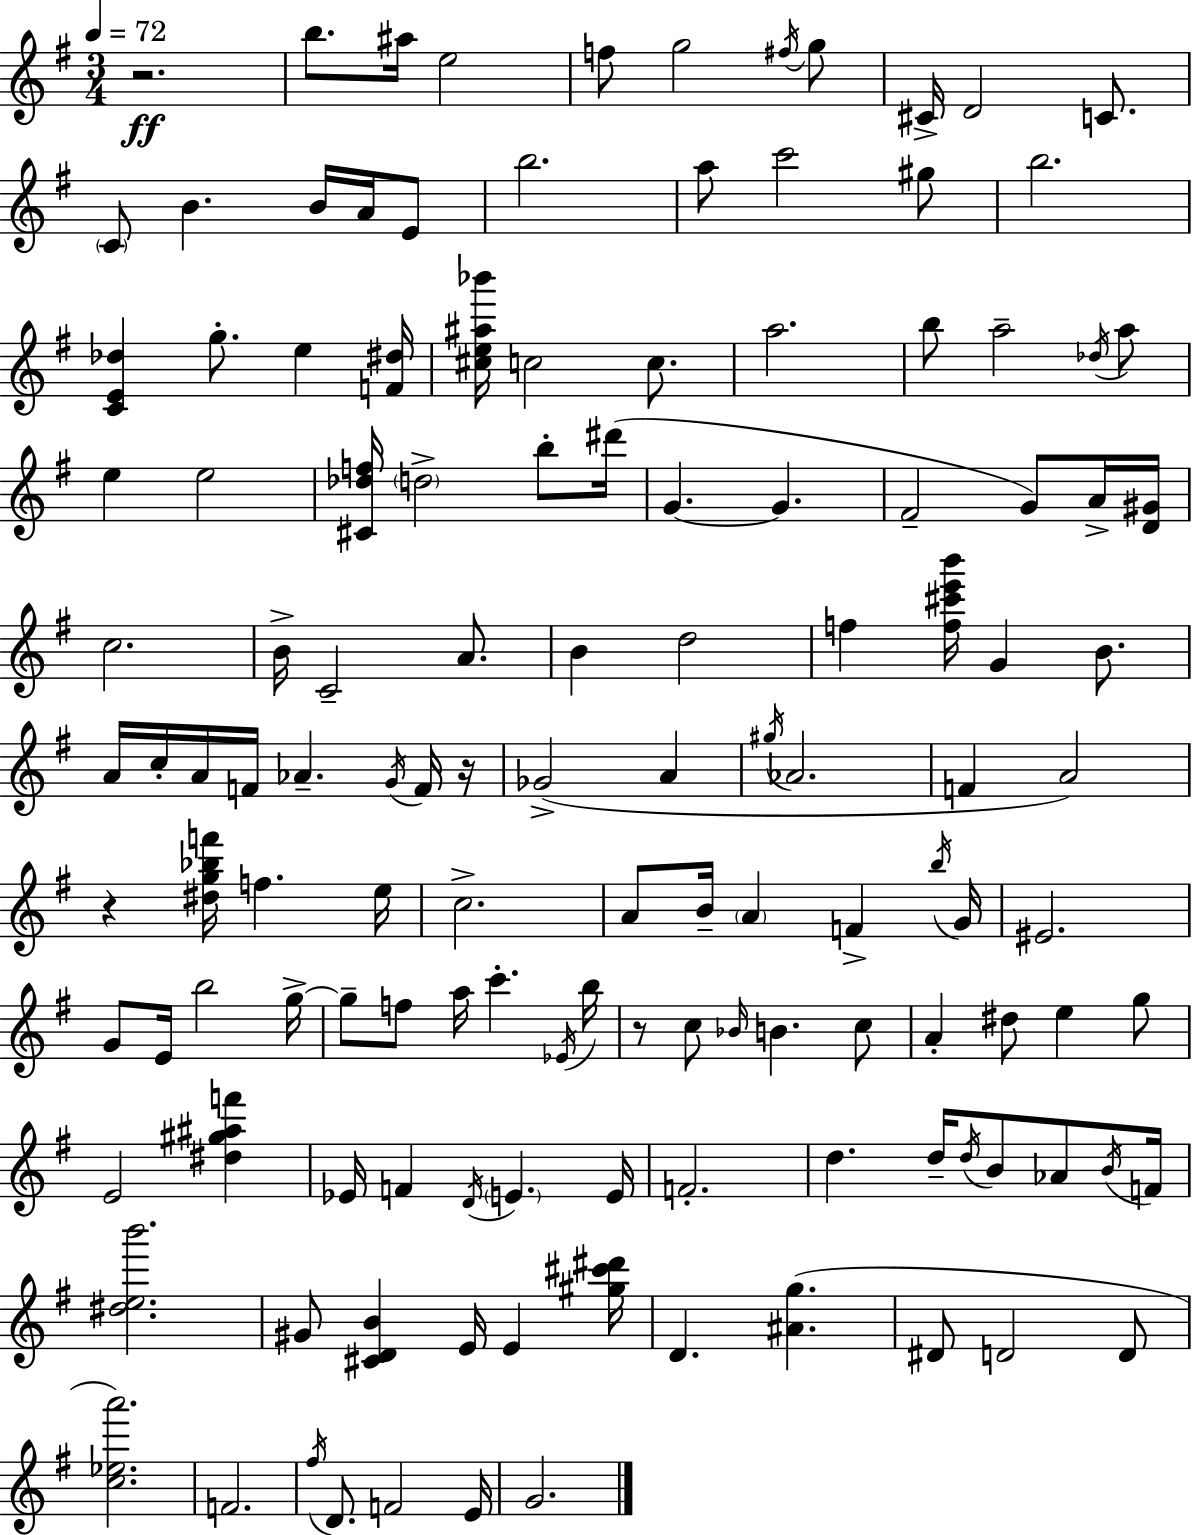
R/h. B5/e. A#5/s E5/h F5/e G5/h {F#5/s} G5/e C#4/s D4/h C4/e. C4/e B4/q. B4/s A4/s E4/e B5/h. A5/e C6/h G#5/e B5/h. [C4,E4,Db5]/q G5/e. E5/q [F4,D#5]/s [C#5,E5,A#5,Bb6]/s C5/h C5/e. A5/h. B5/e A5/h {Db5/s} A5/e E5/q E5/h [C#4,Db5,F5]/s D5/h B5/e D#6/s G4/q. G4/q. F#4/h G4/e A4/s [D4,G#4]/s C5/h. B4/s C4/h A4/e. B4/q D5/h F5/q [F5,C#6,E6,B6]/s G4/q B4/e. A4/s C5/s A4/s F4/s Ab4/q. {G4/s} F4/s R/s Gb4/h A4/q {G#5/s} Ab4/h. F4/q A4/h R/q [D#5,G5,Bb5,F6]/s F5/q. E5/s C5/h. A4/e B4/s A4/q F4/q {B5/s} G4/s E#4/h. G4/e E4/s B5/h G5/s G5/e F5/e A5/s C6/q. {Eb4/s} B5/s R/e C5/e {Bb4/s} B4/q. C5/e A4/q D#5/e E5/q G5/e E4/h [D#5,G#5,A#5,F6]/q Eb4/s F4/q {D4/s} E4/q. E4/s F4/h. D5/q. D5/s {D5/s} B4/e Ab4/e {B4/s} F4/s [D#5,E5,B6]/h. G#4/e [C#4,D4,B4]/q E4/s E4/q [G#5,C#6,D#6]/s D4/q. [A#4,G5]/q. D#4/e D4/h D4/e [C5,Eb5,A6]/h. F4/h. {F#5/s} D4/e. F4/h E4/s G4/h.